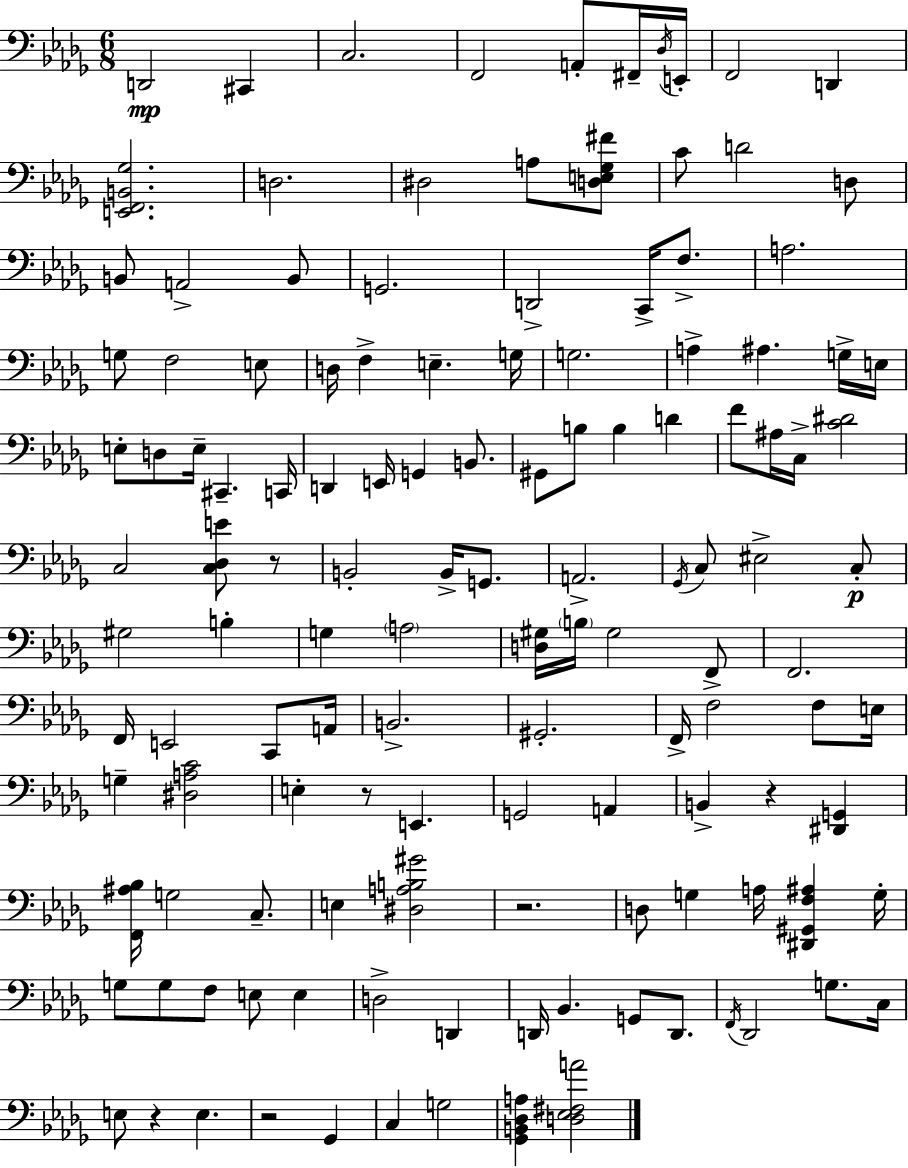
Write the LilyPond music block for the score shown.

{
  \clef bass
  \numericTimeSignature
  \time 6/8
  \key bes \minor
  d,2\mp cis,4 | c2. | f,2 a,8-. fis,16-- \acciaccatura { des16 } e,16-. | f,2 d,4 | \break <e, f, b, ges>2. | d2. | dis2 a8 <d e ges fis'>8 | c'8 d'2 d8 | \break b,8 a,2-> b,8 | g,2. | d,2-> c,16-> f8.-> | a2. | \break g8 f2 e8 | d16 f4-> e4.-- g16 | g2. | a4-> ais4. g16-> e16 | \break e8-. d8 e16-- cis,4.-- c,16 | d,4 e,16 g,4 b,8. | gis,8 b8 b4 d'4 | f'8 ais16 c16-> <c' dis'>2 | \break c2 <c des e'>8 r8 | b,2-. b,16-> g,8. | a,2.-> | \acciaccatura { ges,16 } c8 eis2-> c8-.\p | \break gis2 b4-. | g4 \parenthesize a2 | <d gis>16 \parenthesize b16 gis2 f,8-> | f,2. | \break f,16 e,2 c,8 a,16 | b,2.-> | gis,2.-. | f,16-> f2 f8 e16 | \break g4-- <dis a c'>2 | e4-. r8 e,4. | g,2 a,4 | b,4-> r4 <dis, g,>4 | \break <f, ais bes>16 g2 c8.-- | e4 <dis a b gis'>2 | r2. | d8 g4 a16 <dis, gis, f ais>4 g16-. | \break g8 g8 f8 e8 e4 | d2-> d,4 | d,16 bes,4. g,8 d,8. | \acciaccatura { f,16 } des,2 g8. c16 | \break e8 r4 e4. | r2 ges,4 | c4 g2 | <ges, b, des a>4 <d ees fis a'>2 | \break \bar "|."
}